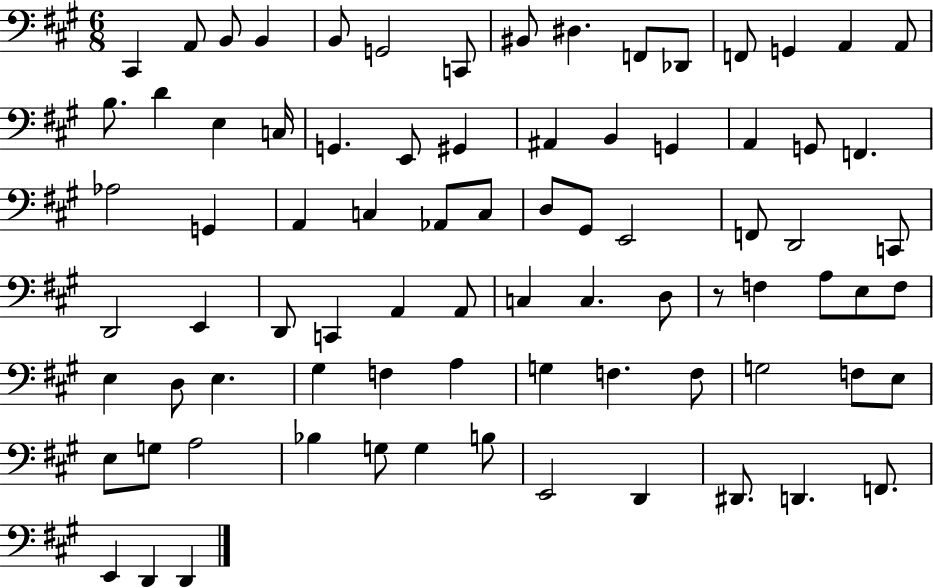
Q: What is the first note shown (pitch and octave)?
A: C#2